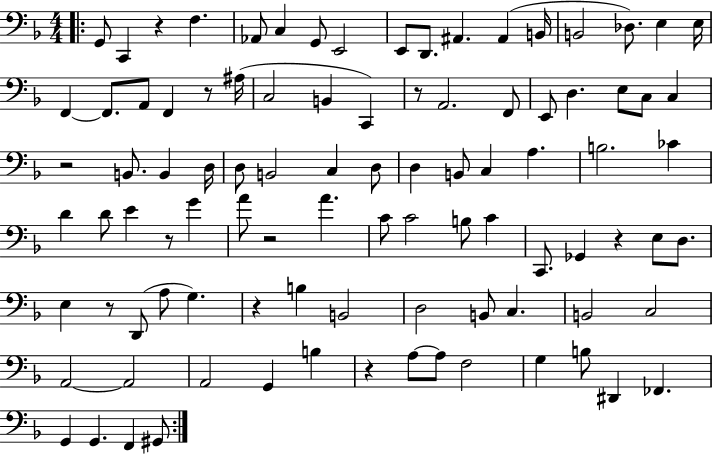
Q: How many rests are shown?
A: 10